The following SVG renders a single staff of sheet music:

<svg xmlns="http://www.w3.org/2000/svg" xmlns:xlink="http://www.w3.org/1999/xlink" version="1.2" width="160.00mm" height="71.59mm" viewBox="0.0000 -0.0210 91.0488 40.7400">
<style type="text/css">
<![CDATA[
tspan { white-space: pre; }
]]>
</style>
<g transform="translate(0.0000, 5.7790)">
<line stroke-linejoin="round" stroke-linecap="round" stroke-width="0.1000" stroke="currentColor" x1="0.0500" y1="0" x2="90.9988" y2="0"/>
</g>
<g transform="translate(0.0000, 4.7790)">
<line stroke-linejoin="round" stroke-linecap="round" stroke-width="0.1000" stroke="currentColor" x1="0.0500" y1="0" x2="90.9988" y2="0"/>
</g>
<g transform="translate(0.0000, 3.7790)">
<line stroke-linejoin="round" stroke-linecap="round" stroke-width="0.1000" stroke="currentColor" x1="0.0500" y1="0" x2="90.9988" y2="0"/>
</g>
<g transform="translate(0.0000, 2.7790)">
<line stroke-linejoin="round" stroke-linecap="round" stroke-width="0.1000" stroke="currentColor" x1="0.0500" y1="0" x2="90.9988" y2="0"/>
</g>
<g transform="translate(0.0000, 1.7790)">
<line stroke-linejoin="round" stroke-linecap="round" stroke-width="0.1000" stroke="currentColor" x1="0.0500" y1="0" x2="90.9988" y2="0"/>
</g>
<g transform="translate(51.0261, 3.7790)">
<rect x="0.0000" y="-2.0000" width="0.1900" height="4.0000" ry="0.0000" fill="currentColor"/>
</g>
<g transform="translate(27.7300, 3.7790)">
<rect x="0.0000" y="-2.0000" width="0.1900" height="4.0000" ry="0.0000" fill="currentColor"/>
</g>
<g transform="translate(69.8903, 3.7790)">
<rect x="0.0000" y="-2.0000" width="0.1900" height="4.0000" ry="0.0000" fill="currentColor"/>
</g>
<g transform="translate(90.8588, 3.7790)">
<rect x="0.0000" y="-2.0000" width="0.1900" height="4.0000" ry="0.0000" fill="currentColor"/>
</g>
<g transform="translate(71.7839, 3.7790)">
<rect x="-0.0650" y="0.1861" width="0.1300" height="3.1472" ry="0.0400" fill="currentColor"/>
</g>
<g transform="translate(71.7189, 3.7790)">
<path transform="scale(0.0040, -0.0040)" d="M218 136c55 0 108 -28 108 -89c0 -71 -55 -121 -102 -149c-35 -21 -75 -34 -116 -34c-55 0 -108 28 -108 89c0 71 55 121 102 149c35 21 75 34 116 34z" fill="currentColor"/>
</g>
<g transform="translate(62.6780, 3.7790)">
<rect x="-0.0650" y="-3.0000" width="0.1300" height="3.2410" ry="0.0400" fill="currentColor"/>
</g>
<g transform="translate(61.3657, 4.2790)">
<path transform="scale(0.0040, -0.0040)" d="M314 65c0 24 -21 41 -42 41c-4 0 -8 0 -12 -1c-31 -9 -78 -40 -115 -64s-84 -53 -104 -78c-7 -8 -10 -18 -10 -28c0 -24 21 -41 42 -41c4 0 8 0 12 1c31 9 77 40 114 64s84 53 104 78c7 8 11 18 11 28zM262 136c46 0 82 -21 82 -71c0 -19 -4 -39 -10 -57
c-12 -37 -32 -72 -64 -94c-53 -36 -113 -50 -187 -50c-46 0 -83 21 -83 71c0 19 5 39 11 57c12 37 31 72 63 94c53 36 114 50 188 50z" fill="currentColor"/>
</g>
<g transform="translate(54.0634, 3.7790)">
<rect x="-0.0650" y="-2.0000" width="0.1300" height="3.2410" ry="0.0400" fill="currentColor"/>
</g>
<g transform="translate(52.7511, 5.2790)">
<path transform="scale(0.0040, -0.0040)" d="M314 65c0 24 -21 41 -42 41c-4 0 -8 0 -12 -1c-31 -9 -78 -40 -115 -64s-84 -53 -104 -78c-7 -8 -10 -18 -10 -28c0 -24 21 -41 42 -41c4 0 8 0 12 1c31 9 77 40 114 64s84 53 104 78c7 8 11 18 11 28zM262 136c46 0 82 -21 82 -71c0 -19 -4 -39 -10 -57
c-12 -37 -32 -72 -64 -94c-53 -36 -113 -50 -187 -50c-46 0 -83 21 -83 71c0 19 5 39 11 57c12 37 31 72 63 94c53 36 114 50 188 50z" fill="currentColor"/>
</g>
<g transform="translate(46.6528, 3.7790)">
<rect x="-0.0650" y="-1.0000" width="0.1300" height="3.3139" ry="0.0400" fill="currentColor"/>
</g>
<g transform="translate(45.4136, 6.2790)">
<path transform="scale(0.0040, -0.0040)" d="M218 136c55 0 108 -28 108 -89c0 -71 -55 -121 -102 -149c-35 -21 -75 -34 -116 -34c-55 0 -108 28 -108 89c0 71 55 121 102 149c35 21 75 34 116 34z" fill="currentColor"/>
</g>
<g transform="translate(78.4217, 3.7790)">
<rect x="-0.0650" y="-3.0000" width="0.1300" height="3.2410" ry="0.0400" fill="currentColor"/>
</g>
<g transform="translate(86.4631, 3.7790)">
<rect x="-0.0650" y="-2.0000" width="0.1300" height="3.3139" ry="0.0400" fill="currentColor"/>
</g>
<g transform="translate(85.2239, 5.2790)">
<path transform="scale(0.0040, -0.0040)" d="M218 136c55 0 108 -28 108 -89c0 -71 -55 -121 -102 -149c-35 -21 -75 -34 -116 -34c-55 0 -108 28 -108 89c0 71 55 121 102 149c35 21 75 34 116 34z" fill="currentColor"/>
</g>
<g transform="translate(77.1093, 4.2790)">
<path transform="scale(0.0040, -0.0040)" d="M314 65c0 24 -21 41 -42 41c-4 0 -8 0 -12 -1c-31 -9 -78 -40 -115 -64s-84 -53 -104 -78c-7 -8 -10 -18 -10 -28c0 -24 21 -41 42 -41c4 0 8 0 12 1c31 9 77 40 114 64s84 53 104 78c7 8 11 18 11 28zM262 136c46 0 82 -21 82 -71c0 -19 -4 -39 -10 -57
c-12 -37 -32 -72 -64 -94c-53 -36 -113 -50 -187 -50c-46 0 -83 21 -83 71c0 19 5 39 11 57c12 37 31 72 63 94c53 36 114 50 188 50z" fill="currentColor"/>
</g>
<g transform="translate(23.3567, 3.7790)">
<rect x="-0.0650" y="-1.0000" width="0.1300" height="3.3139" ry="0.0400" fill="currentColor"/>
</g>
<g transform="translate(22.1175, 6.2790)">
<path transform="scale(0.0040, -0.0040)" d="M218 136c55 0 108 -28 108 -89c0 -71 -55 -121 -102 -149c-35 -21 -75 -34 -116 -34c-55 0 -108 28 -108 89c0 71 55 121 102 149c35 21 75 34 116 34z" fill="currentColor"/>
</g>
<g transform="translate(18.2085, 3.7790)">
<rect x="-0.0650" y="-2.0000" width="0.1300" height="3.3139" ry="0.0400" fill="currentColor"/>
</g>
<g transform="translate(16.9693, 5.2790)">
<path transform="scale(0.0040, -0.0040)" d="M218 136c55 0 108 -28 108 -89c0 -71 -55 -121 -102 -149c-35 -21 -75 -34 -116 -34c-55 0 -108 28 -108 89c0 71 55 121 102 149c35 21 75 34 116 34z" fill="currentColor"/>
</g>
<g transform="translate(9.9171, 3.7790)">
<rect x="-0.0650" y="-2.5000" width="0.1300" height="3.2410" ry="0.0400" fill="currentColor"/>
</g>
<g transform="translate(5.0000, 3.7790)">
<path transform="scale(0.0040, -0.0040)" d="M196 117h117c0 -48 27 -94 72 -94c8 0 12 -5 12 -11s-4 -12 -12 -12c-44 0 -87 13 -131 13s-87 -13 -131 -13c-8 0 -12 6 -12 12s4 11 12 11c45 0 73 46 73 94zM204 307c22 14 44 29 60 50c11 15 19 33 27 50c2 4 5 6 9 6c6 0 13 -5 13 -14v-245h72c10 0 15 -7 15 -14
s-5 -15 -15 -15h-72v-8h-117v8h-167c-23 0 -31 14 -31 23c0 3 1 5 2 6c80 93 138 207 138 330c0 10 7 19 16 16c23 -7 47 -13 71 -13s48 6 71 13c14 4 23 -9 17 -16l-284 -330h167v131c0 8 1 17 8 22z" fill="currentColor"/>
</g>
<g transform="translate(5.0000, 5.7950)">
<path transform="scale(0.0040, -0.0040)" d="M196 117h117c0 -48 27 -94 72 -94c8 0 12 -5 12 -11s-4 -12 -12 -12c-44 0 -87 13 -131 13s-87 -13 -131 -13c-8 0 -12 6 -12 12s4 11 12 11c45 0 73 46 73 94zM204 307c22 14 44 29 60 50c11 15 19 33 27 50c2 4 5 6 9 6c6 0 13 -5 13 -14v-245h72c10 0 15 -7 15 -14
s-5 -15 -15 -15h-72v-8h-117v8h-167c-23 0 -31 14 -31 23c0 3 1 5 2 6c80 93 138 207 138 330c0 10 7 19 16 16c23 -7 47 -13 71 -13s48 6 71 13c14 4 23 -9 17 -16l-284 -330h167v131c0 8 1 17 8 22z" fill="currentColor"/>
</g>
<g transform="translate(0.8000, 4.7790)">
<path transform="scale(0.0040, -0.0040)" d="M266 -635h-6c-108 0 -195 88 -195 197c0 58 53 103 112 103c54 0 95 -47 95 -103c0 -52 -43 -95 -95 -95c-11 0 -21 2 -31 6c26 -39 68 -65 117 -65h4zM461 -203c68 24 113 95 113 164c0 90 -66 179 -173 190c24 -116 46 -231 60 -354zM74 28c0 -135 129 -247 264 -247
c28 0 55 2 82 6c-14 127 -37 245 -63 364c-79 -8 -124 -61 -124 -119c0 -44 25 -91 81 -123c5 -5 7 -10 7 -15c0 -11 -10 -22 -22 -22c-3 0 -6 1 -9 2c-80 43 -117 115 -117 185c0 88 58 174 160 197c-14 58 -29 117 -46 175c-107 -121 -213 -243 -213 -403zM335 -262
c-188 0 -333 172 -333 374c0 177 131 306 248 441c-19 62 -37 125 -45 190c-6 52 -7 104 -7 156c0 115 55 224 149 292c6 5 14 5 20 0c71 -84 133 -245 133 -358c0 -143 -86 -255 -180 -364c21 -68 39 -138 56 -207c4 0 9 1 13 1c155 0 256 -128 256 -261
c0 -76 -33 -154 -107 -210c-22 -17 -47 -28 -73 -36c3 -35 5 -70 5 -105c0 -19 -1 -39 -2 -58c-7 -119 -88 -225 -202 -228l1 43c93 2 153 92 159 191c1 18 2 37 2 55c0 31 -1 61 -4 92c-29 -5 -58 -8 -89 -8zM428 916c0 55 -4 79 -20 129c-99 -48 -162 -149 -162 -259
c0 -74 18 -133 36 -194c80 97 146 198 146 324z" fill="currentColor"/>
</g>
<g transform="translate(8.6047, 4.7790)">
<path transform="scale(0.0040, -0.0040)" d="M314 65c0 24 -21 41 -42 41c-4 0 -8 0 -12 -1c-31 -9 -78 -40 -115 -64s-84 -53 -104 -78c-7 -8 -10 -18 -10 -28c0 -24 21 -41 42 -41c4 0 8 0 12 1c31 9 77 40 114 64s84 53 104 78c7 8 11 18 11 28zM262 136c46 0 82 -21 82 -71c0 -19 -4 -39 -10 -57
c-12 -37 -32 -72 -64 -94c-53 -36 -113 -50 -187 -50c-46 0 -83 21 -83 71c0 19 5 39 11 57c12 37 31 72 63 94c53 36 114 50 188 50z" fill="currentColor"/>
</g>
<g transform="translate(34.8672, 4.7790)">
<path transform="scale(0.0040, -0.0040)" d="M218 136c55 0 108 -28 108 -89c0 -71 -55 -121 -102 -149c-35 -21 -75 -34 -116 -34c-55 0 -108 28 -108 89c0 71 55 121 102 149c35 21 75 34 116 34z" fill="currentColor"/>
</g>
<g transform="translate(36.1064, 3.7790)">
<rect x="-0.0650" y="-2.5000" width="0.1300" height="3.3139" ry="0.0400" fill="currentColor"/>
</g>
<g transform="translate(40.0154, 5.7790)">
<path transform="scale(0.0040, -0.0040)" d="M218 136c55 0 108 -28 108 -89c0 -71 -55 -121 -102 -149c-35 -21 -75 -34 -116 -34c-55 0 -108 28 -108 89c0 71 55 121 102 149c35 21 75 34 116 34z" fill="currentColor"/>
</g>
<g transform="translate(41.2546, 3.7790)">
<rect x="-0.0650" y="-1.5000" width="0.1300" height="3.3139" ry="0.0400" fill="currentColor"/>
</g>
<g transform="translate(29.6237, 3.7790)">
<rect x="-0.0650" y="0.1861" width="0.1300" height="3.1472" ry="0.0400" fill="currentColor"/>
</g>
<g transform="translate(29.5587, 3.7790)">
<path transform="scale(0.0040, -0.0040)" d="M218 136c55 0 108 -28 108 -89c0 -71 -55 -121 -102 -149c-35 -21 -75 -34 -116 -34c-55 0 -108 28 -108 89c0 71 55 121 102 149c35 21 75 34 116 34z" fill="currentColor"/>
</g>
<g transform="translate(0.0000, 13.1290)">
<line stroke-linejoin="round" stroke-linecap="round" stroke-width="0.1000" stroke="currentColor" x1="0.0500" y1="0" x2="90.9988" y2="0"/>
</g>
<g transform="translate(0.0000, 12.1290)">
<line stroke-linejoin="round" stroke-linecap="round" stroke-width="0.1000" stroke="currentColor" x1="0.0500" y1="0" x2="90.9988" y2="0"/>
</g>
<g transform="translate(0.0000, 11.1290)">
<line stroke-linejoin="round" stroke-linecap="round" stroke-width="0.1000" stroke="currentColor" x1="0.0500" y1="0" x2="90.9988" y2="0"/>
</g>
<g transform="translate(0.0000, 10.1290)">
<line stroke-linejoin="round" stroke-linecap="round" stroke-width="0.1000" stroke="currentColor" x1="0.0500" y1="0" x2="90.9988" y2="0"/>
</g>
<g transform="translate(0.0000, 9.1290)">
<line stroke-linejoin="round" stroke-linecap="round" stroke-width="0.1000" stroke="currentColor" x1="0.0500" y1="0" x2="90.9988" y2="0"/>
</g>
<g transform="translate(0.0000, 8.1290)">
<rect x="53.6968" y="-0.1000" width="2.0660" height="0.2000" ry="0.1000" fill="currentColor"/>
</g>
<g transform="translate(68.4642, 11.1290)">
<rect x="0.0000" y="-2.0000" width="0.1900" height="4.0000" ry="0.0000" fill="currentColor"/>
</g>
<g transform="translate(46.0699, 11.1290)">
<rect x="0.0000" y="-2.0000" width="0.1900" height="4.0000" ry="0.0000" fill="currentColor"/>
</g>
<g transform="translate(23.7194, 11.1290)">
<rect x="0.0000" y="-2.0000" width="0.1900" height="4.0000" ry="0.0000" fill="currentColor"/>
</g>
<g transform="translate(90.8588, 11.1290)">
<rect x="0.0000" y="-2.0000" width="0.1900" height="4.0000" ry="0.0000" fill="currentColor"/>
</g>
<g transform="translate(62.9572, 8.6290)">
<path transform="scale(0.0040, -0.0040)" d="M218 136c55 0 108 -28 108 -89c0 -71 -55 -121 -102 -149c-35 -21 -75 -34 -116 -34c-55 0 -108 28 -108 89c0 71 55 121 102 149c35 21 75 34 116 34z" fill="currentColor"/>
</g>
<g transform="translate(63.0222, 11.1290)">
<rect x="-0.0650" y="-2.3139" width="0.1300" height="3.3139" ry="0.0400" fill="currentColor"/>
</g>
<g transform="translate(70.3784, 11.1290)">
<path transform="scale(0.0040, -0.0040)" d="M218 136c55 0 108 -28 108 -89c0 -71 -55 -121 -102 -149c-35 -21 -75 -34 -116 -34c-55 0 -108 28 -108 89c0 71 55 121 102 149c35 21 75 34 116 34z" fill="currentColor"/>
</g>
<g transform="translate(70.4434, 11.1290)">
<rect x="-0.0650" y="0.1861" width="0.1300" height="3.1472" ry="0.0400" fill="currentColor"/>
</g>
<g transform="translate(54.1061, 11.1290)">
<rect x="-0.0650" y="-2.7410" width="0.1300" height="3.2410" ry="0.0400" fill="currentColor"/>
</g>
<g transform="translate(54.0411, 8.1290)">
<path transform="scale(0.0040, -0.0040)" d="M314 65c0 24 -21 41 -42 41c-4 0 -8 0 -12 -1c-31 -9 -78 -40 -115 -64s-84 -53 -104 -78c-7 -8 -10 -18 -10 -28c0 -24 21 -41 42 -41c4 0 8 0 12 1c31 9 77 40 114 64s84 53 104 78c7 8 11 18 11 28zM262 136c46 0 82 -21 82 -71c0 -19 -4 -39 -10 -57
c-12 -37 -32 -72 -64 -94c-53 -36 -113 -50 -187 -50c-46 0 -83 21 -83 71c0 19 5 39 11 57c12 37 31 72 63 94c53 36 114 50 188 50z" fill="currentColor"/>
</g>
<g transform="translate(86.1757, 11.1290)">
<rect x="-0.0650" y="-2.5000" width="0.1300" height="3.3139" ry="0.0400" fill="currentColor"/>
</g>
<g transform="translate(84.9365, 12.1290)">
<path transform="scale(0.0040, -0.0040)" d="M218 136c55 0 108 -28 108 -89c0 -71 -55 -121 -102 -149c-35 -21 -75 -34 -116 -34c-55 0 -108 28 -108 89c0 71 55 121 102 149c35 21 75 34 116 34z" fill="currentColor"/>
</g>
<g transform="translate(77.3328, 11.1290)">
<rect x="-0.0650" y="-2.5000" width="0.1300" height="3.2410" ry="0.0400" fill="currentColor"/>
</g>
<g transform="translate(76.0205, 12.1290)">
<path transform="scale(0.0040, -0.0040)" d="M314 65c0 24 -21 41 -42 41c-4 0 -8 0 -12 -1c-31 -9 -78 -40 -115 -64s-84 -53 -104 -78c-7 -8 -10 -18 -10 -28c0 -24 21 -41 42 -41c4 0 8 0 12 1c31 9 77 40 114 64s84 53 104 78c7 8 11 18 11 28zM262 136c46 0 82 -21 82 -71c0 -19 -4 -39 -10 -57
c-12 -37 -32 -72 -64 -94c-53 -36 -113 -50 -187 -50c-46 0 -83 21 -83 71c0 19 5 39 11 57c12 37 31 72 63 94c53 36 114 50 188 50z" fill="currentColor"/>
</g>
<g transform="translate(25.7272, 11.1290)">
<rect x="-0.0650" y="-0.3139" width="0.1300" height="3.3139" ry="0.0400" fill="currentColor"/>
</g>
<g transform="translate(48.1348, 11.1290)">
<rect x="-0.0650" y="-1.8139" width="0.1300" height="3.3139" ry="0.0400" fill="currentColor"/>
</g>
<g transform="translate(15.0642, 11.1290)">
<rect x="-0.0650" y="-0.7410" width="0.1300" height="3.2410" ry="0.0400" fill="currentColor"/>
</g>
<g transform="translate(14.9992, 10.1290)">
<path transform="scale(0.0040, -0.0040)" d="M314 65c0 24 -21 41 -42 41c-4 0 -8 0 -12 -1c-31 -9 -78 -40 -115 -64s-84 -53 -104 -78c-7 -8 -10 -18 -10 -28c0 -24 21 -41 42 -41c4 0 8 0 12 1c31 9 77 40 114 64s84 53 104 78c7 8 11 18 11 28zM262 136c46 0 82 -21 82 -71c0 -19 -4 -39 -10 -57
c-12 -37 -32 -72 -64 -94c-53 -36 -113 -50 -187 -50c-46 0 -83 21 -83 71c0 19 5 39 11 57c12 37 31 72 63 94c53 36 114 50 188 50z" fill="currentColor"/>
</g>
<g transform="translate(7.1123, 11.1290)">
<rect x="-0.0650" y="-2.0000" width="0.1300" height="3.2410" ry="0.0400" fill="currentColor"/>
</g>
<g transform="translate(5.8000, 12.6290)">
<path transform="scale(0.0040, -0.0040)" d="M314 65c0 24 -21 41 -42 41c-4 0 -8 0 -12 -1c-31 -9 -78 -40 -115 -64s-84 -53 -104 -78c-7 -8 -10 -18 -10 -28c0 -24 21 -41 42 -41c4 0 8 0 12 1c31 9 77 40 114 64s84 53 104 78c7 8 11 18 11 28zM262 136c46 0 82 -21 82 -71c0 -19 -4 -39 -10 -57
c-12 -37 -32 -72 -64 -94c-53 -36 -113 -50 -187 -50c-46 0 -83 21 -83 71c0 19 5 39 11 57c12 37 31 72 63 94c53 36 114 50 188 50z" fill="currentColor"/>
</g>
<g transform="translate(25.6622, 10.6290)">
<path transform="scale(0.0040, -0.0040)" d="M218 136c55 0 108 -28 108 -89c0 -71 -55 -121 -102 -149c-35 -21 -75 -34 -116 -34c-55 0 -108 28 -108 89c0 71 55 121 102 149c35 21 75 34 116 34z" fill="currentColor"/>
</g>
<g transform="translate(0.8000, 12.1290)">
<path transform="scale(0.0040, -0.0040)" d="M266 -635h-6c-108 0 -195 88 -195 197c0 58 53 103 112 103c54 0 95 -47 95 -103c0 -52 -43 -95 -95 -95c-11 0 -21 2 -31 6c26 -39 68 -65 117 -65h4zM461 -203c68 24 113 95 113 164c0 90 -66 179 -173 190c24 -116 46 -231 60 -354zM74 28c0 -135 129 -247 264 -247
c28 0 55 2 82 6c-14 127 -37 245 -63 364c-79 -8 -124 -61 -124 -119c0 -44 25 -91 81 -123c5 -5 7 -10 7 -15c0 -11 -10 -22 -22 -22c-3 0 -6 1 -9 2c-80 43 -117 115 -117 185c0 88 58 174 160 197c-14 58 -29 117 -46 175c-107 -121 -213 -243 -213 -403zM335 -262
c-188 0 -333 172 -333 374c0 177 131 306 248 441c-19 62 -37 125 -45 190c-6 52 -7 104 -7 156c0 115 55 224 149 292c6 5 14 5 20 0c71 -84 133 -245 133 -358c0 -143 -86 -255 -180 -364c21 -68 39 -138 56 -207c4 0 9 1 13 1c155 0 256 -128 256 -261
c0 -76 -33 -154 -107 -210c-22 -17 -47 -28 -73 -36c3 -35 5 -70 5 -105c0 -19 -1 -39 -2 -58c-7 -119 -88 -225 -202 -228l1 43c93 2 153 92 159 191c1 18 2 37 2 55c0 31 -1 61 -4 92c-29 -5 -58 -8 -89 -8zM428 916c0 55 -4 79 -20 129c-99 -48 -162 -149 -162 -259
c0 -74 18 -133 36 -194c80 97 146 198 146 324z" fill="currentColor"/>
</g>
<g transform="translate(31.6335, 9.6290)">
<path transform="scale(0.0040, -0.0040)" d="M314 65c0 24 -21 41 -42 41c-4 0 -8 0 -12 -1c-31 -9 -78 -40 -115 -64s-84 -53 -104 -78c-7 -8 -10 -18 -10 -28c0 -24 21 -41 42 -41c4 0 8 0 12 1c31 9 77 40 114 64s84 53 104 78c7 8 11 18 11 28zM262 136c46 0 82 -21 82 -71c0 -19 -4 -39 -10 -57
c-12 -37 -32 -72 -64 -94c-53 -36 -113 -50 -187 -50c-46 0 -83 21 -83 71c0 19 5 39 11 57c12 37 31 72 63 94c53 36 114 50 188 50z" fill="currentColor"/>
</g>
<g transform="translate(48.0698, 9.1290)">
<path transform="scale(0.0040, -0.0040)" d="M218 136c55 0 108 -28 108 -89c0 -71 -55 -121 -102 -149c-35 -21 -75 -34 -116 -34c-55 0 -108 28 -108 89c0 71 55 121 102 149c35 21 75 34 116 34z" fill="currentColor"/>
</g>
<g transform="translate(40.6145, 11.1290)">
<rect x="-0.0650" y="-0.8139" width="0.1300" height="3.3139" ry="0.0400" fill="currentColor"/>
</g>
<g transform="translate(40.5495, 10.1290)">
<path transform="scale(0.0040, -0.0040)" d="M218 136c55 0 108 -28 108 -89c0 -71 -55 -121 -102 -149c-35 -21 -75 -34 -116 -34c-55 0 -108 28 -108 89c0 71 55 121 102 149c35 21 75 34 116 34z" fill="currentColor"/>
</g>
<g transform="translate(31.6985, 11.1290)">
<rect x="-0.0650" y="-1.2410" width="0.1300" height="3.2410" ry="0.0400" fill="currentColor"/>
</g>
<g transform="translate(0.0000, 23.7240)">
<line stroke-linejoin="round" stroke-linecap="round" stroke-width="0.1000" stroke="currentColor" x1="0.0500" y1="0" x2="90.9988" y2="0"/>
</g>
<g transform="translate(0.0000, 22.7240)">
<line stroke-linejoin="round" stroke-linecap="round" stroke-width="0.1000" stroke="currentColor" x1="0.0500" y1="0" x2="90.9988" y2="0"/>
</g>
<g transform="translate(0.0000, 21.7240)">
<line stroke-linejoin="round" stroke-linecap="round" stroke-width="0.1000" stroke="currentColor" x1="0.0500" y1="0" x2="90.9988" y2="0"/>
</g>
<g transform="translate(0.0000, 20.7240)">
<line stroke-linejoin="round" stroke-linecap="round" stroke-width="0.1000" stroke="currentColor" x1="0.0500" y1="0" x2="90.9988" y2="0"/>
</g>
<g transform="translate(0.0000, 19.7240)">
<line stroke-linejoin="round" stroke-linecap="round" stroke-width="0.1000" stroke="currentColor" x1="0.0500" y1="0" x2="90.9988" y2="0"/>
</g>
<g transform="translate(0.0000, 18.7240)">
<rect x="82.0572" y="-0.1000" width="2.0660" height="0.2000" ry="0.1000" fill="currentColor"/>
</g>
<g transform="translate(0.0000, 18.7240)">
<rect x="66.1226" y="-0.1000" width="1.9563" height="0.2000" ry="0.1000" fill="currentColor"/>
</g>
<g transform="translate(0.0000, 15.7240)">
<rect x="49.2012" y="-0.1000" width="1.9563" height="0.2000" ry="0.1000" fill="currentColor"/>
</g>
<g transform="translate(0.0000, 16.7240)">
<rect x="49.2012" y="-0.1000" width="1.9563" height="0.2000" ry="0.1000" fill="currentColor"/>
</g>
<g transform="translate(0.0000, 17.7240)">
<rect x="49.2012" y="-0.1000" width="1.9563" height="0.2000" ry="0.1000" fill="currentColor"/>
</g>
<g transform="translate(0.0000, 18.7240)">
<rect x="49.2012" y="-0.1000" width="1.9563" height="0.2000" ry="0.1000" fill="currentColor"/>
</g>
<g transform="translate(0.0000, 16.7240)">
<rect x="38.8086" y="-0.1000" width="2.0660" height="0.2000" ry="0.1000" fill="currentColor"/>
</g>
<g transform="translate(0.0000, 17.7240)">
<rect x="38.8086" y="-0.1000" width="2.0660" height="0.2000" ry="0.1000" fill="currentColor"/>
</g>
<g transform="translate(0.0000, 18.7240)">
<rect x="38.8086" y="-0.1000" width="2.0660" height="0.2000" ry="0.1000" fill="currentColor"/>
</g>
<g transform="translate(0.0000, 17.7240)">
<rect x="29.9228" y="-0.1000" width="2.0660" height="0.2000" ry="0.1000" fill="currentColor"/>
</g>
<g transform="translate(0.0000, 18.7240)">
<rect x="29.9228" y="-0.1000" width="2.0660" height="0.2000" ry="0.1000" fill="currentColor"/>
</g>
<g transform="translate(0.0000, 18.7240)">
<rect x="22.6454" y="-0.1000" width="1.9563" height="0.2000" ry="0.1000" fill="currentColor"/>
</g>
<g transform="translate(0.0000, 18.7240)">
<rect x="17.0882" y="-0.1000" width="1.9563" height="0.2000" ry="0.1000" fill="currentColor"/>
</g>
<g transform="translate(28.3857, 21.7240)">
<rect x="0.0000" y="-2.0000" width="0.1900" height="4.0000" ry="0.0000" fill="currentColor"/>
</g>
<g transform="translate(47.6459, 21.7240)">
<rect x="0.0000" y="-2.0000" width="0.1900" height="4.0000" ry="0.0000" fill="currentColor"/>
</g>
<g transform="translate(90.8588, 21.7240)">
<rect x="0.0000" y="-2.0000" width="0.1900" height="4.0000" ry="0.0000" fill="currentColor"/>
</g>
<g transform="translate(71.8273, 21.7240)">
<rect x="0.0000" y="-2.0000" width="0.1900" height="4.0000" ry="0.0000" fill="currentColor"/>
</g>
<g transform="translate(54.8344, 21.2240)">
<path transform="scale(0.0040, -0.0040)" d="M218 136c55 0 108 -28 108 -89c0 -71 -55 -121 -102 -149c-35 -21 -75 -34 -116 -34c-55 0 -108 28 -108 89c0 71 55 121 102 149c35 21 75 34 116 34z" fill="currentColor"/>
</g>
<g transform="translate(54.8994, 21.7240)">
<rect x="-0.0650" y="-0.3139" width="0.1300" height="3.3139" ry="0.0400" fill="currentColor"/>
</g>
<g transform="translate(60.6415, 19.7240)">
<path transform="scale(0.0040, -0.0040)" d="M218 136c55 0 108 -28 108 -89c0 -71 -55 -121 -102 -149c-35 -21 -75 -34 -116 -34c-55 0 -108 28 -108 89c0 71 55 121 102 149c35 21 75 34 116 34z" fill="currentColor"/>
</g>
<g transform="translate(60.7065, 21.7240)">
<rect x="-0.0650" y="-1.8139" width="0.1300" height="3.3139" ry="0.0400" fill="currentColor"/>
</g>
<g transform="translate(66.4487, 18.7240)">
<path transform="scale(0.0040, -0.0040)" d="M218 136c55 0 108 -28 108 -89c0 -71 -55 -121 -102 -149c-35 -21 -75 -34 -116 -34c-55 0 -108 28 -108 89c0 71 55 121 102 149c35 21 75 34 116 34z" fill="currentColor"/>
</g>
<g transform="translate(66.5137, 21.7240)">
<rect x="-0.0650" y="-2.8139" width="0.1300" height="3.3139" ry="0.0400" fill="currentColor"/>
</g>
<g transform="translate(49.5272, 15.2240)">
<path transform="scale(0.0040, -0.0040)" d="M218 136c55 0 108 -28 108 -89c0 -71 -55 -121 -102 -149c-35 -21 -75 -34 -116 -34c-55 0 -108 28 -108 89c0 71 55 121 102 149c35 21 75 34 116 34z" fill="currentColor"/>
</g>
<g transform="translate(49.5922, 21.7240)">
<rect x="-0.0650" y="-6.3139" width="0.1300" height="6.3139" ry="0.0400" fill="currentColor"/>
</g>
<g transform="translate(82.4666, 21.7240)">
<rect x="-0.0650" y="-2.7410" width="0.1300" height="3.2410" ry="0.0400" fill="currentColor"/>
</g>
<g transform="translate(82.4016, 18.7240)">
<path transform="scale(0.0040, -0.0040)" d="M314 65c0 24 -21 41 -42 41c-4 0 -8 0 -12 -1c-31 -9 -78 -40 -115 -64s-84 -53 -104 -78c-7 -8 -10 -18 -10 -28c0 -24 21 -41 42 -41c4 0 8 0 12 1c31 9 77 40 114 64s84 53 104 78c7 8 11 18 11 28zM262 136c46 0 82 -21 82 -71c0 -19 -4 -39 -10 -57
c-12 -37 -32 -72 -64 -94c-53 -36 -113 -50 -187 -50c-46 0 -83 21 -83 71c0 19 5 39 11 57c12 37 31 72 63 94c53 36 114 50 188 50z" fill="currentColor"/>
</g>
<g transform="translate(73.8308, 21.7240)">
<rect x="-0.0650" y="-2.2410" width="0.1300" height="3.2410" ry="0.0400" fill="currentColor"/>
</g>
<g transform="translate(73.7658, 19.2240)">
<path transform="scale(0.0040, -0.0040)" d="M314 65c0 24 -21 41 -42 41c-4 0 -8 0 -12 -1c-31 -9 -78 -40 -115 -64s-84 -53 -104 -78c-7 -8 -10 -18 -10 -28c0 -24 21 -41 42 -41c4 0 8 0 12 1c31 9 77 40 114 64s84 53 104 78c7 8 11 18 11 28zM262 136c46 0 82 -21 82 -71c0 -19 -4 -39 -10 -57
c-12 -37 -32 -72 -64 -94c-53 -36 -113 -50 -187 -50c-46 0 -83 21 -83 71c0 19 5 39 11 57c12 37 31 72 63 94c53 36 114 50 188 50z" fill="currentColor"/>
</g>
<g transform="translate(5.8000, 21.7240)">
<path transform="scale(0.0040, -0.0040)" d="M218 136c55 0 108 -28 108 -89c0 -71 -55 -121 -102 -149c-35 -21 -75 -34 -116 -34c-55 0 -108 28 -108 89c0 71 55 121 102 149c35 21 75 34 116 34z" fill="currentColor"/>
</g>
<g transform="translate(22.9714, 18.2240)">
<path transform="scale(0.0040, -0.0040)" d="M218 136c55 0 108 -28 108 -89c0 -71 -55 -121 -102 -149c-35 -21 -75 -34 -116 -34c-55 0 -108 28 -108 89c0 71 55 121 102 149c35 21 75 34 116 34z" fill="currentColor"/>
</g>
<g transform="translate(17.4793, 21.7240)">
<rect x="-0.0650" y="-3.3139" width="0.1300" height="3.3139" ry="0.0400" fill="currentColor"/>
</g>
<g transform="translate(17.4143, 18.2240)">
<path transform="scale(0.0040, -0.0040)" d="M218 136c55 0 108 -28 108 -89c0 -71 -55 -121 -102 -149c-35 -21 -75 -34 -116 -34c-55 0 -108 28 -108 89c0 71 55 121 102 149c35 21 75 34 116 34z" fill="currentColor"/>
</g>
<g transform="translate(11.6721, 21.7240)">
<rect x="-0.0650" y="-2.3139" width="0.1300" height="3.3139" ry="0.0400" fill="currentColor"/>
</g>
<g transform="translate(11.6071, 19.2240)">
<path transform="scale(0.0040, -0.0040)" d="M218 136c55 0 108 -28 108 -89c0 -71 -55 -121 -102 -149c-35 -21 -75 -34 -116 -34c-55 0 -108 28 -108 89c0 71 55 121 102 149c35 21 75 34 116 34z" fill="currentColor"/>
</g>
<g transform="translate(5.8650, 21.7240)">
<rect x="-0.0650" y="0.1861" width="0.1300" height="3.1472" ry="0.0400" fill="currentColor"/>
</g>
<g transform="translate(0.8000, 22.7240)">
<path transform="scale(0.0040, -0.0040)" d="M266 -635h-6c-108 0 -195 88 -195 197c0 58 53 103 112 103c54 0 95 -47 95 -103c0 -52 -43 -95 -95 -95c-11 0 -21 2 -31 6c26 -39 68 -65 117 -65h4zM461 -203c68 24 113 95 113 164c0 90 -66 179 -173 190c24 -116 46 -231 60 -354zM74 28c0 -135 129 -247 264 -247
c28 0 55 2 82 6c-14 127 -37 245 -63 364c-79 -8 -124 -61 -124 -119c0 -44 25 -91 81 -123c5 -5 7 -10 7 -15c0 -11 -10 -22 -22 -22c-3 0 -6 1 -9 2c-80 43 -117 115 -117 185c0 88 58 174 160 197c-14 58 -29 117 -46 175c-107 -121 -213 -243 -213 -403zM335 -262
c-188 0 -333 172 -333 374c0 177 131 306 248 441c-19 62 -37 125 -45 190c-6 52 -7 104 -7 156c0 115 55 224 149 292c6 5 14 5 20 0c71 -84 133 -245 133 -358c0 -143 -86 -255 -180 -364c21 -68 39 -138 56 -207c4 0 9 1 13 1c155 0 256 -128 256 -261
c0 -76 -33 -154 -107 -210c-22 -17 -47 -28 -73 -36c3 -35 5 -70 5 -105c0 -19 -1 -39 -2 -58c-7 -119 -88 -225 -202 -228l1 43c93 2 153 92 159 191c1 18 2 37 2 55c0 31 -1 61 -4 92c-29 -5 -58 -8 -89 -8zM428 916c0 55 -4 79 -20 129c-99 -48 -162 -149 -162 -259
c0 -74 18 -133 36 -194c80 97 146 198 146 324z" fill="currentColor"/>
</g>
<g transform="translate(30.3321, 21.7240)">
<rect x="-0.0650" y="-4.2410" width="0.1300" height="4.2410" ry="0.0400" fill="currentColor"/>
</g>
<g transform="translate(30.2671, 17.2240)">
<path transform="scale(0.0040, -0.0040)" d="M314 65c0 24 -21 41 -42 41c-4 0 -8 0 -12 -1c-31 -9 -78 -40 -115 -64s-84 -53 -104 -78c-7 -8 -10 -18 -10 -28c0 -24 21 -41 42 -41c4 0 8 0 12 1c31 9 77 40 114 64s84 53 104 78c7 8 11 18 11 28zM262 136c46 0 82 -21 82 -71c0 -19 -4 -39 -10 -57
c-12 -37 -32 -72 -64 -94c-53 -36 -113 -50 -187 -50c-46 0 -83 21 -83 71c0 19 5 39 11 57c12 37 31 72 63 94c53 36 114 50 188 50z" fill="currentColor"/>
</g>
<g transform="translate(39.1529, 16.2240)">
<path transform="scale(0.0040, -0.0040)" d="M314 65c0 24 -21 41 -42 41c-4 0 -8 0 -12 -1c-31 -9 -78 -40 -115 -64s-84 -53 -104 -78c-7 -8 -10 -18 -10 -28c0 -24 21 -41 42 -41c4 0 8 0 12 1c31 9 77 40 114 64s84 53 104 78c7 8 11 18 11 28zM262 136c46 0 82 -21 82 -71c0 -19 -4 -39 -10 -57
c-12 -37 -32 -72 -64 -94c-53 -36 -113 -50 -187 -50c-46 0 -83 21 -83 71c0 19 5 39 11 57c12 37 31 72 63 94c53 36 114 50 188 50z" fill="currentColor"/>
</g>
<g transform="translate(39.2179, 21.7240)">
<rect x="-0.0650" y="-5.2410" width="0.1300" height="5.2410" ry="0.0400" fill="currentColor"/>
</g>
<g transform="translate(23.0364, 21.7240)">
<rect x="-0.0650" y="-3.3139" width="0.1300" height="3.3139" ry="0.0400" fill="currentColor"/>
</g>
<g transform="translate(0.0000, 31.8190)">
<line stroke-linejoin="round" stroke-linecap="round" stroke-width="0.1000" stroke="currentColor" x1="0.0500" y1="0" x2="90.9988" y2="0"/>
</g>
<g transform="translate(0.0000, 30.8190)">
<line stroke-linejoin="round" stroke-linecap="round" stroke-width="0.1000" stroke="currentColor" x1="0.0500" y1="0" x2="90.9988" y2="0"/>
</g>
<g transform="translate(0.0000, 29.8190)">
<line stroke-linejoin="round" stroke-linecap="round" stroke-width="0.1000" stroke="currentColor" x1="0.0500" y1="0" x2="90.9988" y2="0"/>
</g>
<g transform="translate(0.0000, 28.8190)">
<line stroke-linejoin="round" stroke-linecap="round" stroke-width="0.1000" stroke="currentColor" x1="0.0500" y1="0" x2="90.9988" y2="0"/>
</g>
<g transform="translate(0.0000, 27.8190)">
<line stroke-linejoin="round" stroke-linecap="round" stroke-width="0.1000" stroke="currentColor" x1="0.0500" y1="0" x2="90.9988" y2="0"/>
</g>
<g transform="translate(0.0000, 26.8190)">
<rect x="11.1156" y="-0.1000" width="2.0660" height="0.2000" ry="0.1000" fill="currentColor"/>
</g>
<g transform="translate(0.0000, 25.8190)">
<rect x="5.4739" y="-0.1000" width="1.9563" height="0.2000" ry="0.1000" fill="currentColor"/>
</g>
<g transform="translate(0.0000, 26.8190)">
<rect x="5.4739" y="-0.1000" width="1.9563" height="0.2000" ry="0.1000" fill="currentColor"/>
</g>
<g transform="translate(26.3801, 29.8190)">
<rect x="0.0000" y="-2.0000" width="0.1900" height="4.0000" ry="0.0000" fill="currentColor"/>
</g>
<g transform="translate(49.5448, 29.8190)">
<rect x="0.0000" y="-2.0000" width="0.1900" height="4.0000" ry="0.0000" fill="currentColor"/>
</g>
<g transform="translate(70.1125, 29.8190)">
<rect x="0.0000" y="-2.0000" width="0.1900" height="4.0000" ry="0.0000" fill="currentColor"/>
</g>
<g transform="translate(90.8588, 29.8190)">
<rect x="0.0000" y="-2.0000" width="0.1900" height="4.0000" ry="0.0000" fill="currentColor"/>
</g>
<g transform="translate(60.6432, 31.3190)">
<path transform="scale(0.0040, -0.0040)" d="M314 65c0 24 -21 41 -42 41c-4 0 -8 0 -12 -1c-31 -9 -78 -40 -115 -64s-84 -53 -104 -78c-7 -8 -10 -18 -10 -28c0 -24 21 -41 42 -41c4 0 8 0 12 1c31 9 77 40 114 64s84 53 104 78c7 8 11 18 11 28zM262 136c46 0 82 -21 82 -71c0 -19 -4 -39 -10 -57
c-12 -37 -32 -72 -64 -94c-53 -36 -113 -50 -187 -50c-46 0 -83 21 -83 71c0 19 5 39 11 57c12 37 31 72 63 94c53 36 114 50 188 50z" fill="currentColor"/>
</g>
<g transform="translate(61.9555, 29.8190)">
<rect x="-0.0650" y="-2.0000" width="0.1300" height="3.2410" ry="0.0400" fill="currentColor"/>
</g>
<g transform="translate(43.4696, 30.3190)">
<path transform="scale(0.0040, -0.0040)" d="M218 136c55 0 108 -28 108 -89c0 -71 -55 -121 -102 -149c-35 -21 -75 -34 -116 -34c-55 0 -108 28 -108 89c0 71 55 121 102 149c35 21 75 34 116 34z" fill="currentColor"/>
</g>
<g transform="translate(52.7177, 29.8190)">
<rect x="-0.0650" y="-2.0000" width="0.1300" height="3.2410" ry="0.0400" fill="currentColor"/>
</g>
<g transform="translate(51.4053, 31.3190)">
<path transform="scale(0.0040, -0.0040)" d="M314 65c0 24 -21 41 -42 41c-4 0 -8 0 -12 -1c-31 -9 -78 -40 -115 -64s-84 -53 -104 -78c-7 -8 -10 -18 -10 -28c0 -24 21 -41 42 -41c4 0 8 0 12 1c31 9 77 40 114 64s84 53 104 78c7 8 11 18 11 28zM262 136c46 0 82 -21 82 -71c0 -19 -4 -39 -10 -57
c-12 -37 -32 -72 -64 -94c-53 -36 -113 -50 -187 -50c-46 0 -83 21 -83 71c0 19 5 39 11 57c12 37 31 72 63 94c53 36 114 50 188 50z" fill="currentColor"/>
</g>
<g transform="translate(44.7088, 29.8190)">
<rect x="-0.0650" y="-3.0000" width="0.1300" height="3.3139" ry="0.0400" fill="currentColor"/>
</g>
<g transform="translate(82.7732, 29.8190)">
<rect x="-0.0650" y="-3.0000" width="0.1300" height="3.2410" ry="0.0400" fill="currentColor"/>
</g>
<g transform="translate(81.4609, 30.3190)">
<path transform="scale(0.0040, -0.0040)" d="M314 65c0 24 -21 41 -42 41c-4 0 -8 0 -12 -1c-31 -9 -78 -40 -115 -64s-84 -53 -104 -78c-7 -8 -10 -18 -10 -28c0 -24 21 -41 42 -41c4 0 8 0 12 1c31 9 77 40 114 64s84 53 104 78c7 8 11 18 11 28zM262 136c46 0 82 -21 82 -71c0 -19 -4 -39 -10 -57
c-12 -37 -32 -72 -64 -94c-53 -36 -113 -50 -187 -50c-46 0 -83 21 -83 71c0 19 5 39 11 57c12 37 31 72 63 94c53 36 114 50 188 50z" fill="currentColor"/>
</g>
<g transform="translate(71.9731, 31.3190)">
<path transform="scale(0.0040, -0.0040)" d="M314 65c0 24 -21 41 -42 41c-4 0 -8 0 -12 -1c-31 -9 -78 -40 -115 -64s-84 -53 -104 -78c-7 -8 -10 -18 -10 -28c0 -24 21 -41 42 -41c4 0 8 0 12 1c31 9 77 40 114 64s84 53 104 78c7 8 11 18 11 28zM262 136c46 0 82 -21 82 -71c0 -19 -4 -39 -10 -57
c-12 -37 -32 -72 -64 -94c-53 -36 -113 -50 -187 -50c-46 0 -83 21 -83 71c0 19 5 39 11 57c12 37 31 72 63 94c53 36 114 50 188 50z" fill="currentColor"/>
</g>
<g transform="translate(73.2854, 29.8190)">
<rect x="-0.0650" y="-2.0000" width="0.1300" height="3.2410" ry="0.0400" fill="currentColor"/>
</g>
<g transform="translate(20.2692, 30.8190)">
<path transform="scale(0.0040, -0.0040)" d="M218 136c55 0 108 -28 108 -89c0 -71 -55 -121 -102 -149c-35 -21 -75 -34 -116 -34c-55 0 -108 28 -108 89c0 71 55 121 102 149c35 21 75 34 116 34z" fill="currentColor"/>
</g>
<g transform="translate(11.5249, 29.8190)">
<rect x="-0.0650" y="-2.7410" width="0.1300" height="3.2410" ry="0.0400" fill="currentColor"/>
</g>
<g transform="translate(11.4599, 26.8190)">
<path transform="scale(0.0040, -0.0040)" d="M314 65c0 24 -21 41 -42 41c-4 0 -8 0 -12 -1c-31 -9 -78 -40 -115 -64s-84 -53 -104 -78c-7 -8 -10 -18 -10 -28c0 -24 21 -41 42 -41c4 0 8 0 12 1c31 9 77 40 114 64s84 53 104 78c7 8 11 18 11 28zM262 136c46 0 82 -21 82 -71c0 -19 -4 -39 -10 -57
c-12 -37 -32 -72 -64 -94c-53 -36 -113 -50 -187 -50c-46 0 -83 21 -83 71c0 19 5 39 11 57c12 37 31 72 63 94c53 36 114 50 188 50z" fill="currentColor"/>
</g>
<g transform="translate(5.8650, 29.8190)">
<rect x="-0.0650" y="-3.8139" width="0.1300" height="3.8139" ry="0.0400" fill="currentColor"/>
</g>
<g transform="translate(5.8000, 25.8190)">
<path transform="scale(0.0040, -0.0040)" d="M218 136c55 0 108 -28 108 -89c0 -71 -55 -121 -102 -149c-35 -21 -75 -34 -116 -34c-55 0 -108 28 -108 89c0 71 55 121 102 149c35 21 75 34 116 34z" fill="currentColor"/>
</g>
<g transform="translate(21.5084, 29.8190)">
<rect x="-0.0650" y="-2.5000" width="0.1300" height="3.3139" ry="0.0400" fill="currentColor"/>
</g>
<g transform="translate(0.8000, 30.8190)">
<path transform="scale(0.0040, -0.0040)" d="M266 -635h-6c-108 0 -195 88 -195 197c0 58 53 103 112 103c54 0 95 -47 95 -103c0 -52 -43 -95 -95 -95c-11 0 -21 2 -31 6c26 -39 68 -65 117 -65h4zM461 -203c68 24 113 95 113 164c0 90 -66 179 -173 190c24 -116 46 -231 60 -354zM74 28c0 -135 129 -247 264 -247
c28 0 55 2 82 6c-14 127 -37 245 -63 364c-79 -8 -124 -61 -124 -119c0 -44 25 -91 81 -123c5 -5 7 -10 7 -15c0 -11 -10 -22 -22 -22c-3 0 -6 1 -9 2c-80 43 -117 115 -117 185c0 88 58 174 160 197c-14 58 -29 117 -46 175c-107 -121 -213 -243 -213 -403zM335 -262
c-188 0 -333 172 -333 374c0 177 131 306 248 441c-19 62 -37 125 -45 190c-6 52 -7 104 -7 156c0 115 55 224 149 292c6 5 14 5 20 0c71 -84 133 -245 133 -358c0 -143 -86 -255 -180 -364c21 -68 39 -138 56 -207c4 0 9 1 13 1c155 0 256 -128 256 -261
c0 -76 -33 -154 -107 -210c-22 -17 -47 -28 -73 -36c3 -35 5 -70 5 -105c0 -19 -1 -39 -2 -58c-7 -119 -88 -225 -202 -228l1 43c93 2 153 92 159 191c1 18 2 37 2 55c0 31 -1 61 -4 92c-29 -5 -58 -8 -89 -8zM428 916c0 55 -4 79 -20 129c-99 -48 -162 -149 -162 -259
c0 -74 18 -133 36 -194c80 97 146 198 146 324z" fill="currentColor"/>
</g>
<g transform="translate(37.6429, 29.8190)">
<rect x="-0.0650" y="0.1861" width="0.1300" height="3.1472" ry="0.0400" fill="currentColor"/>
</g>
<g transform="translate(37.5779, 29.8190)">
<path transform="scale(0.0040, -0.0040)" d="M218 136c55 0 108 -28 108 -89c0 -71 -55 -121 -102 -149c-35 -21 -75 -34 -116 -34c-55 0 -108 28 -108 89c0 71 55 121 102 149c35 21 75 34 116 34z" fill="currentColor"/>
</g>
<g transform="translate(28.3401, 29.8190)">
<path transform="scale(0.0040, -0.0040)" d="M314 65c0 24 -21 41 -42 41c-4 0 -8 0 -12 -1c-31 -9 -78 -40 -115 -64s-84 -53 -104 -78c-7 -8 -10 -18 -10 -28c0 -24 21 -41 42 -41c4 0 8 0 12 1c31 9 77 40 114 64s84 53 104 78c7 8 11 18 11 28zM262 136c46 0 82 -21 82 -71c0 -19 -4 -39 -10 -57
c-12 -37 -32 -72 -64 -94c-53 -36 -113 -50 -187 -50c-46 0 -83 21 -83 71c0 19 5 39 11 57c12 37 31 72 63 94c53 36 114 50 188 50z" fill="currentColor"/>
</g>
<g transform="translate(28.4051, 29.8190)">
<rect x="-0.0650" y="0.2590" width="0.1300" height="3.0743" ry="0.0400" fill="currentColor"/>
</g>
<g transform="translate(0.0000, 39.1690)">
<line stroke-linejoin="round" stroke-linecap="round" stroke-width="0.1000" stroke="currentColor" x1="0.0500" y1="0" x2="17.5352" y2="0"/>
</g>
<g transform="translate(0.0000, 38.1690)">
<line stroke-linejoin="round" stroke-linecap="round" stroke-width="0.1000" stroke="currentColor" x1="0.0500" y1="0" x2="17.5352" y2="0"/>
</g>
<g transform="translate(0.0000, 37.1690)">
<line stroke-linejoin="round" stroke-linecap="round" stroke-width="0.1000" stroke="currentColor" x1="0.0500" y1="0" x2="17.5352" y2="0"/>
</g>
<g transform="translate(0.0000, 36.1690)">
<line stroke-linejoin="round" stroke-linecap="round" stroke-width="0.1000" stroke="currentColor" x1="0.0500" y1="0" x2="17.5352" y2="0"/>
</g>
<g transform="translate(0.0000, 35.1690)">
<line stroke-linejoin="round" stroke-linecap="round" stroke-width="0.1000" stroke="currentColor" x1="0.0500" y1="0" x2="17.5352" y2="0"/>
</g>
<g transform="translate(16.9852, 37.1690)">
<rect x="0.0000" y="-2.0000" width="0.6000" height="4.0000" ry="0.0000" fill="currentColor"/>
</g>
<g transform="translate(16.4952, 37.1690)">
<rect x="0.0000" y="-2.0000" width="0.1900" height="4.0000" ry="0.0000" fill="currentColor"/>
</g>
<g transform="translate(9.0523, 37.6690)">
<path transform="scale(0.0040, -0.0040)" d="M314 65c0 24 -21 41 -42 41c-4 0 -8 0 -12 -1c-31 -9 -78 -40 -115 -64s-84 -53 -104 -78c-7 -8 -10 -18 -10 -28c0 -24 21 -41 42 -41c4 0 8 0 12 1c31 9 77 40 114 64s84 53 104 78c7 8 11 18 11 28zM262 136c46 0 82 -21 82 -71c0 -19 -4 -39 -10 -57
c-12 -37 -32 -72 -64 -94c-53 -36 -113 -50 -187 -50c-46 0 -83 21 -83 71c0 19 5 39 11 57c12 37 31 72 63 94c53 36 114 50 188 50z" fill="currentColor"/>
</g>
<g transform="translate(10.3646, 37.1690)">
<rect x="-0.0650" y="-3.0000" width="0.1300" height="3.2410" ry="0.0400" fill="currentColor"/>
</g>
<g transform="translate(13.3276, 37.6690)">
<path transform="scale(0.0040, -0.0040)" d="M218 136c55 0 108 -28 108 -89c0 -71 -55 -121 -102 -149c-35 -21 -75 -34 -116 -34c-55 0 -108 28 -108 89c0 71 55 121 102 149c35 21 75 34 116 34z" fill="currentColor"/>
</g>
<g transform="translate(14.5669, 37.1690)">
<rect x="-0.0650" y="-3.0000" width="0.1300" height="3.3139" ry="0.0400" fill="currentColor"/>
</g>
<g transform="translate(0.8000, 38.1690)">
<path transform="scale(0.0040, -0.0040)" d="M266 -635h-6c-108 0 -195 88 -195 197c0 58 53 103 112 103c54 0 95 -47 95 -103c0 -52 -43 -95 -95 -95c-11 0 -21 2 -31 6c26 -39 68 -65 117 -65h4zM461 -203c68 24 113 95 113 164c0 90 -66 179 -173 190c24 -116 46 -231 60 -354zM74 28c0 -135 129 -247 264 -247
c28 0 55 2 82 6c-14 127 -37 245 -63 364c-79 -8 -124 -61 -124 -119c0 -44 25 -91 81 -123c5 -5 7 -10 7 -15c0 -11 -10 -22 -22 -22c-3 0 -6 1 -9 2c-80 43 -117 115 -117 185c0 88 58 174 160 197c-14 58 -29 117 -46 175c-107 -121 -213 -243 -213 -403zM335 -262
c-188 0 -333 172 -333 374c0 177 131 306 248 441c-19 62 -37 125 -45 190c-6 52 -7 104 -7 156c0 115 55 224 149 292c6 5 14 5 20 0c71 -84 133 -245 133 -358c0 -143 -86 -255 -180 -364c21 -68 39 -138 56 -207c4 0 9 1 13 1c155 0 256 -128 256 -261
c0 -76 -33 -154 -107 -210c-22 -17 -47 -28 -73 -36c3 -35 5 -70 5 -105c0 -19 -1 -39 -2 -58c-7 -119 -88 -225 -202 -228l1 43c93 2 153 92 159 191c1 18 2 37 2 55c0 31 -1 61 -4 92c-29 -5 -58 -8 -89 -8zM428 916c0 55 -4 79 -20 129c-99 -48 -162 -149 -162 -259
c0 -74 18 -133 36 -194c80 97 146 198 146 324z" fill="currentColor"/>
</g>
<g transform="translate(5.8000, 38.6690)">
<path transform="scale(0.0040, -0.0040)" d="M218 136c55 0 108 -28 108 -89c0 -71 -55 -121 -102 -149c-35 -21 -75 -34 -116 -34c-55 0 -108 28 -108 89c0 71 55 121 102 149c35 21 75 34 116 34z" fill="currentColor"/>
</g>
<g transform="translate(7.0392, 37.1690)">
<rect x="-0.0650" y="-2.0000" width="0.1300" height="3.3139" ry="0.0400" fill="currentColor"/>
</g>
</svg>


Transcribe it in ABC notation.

X:1
T:
M:4/4
L:1/8
K:C
G4 F2 D2 | B2 G2 E2 D2 | F4 A4 | B2 A4 F2 |
F4 d4 | c2 e4 d2 | f2 a4 g2 | B2 G4 G2 |
B2 g2 b2 b2 | d'4 f'4 | a'2 c2 f2 a2 | g4 a4 |
c'2 a4 G2 | B4 B2 A2 | F4 F4 | F4 A4 |
F2 A4 A2 |]